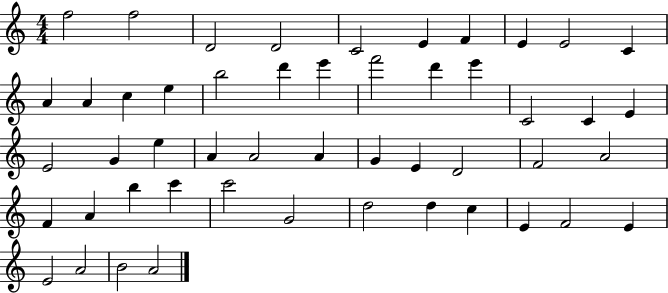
F5/h F5/h D4/h D4/h C4/h E4/q F4/q E4/q E4/h C4/q A4/q A4/q C5/q E5/q B5/h D6/q E6/q F6/h D6/q E6/q C4/h C4/q E4/q E4/h G4/q E5/q A4/q A4/h A4/q G4/q E4/q D4/h F4/h A4/h F4/q A4/q B5/q C6/q C6/h G4/h D5/h D5/q C5/q E4/q F4/h E4/q E4/h A4/h B4/h A4/h